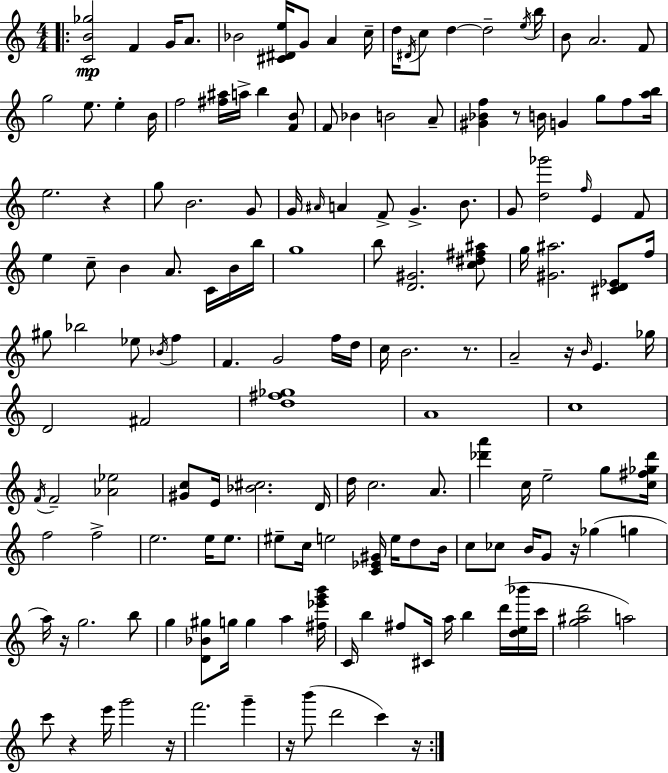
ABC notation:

X:1
T:
M:4/4
L:1/8
K:Am
|: !mp![CB_g]4 F2 =G/2 A3/2 | _B4 [^C^De]/2 G A2 !tenuto!=c/2 | d/2 {/^D/2} c =d2- !tenuto!=d4 {/e/2} b/2 | B A6 F |
g4 e3/2 .e2 B/2 | f4 [^f^a]/2 !accent!=a/2 b2 [=FB] | F _B2 =B4 !tenuto!A | [^G_Bf]2 z =B/2 =G2 =g f [a=b]/2 |
e6 z2 | g B6 G | G/2 {^A/2} =A2 !accent!F !accent!G3 B3/2 | G [d_g']4 {f/2} E2 F |
e2 !tenuto!c B2 A3/2 C/2 B/2 b/2 | g8 | b [D^G]6 [c^d^f^a] | g/2 [^G^a]6 [^CD_E] f/2 |
^g _b4 _e {/_B/2} f2 | F3 G4 f/2 d/2 | c/2 B6 z3/2 | !tenuto!A4 z/2 {B/2} E3 _g/2 |
D4 ^F4 | [d^f_g]8 | A8 | c8 |
{/F/2} !tenuto!F4 [_A_e]4 | [^Gc] E/2 [_B^c]6 D/2 | d/2 c6 A3/2 | [_d'a']2 c/2 !tenuto!e4 g [c^f_g_d']/2 |
f4 !accent!f4 | e6 e/2 e3/2 | !tenuto!^e c/2 =e4 [C_E^G]/2 =e/2 d B/2 | c _c B/2 G z/2 (_g2 =g2 |
a/2) z/2 g6 b | g2 [D_B^g] =g/2 =g2 a2 [^f_e'=g'=b']/2 | C/2 b2 ^f ^C/2 a/2 b2 (d'/2 [de_b']/2 =c'/2 | [g^ad']4 =a4) |
c' z2 e'/2 g'4 z/2 | f'6 !tenuto!g'2 | z/2 (b' d'4 c'2) z/2 :|